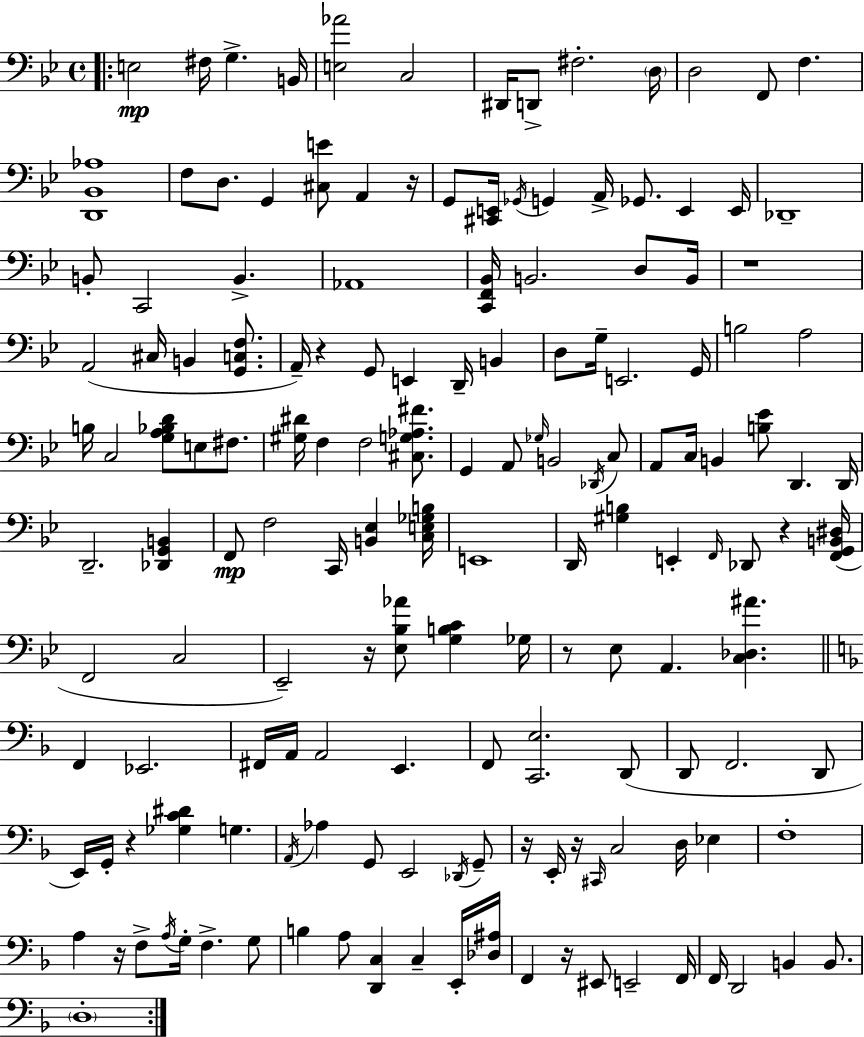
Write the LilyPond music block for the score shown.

{
  \clef bass
  \time 4/4
  \defaultTimeSignature
  \key g \minor
  \repeat volta 2 { \bar ".|:" e2\mp fis16 g4.-> b,16 | <e aes'>2 c2 | dis,16 d,8-> fis2.-. \parenthesize d16 | d2 f,8 f4. | \break <d, bes, aes>1 | f8 d8. g,4 <cis e'>8 a,4 r16 | g,8 <cis, e,>16 \acciaccatura { ges,16 } g,4 a,16-> ges,8. e,4 e,16 | des,1-- | \break b,8-. c,2 b,4.-> | aes,1 | <c, f, bes,>16 b,2. d8 b,16 | r1 | \break a,2( cis16 b,4 <g, c f>8. | a,16--) r4 g,8 e,4 d,16-- b,4 | d8 g16-- e,2. g,16 | b2 a2 | \break b16 c2 <g a bes d'>8 e8 fis8. | <gis dis'>16 f4 f2 <cis g aes fis'>8. | g,4 a,8 \grace { ges16 } b,2 \acciaccatura { des,16 } c8 | a,8 c16 b,4 <b ees'>8 d,4. d,16 | \break d,2.-- <des, g, b,>4 | f,8\mp f2 c,16 <b, ees>4 <c e ges b>16 | e,1 | d,16 <gis b>4 e,4-. \grace { f,16 } des,8 r4 <f, g, b, dis>16( | \break f,2 c2 | ees,2--) r16 <ees bes aes'>8 <g b c'>4 ges16 | r8 ees8 a,4. <c des ais'>4. | \bar "||" \break \key f \major f,4 ees,2. | fis,16 a,16 a,2 e,4. | f,8 <c, e>2. d,8( | d,8 f,2. d,8 | \break e,16) g,16-. r4 <ges c' dis'>4 g4. | \acciaccatura { a,16 } aes4 g,8 e,2 \acciaccatura { des,16 } g,8-- | r16 e,16-. r16 \grace { cis,16 } c2 d16 ees4 | f1-. | \break a4 r16 f8-> \acciaccatura { a16 } g16-. f4.-> g8 | b4 a8 <d, c>4 c4-- e,16-. <des ais>16 | f,4 r16 eis,8 e,2-- f,16 | f,16 d,2 b,4 b,8. | \break \parenthesize d1-. | }
}